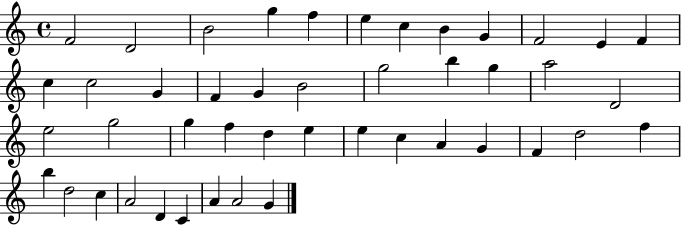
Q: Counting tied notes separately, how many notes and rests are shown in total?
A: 45